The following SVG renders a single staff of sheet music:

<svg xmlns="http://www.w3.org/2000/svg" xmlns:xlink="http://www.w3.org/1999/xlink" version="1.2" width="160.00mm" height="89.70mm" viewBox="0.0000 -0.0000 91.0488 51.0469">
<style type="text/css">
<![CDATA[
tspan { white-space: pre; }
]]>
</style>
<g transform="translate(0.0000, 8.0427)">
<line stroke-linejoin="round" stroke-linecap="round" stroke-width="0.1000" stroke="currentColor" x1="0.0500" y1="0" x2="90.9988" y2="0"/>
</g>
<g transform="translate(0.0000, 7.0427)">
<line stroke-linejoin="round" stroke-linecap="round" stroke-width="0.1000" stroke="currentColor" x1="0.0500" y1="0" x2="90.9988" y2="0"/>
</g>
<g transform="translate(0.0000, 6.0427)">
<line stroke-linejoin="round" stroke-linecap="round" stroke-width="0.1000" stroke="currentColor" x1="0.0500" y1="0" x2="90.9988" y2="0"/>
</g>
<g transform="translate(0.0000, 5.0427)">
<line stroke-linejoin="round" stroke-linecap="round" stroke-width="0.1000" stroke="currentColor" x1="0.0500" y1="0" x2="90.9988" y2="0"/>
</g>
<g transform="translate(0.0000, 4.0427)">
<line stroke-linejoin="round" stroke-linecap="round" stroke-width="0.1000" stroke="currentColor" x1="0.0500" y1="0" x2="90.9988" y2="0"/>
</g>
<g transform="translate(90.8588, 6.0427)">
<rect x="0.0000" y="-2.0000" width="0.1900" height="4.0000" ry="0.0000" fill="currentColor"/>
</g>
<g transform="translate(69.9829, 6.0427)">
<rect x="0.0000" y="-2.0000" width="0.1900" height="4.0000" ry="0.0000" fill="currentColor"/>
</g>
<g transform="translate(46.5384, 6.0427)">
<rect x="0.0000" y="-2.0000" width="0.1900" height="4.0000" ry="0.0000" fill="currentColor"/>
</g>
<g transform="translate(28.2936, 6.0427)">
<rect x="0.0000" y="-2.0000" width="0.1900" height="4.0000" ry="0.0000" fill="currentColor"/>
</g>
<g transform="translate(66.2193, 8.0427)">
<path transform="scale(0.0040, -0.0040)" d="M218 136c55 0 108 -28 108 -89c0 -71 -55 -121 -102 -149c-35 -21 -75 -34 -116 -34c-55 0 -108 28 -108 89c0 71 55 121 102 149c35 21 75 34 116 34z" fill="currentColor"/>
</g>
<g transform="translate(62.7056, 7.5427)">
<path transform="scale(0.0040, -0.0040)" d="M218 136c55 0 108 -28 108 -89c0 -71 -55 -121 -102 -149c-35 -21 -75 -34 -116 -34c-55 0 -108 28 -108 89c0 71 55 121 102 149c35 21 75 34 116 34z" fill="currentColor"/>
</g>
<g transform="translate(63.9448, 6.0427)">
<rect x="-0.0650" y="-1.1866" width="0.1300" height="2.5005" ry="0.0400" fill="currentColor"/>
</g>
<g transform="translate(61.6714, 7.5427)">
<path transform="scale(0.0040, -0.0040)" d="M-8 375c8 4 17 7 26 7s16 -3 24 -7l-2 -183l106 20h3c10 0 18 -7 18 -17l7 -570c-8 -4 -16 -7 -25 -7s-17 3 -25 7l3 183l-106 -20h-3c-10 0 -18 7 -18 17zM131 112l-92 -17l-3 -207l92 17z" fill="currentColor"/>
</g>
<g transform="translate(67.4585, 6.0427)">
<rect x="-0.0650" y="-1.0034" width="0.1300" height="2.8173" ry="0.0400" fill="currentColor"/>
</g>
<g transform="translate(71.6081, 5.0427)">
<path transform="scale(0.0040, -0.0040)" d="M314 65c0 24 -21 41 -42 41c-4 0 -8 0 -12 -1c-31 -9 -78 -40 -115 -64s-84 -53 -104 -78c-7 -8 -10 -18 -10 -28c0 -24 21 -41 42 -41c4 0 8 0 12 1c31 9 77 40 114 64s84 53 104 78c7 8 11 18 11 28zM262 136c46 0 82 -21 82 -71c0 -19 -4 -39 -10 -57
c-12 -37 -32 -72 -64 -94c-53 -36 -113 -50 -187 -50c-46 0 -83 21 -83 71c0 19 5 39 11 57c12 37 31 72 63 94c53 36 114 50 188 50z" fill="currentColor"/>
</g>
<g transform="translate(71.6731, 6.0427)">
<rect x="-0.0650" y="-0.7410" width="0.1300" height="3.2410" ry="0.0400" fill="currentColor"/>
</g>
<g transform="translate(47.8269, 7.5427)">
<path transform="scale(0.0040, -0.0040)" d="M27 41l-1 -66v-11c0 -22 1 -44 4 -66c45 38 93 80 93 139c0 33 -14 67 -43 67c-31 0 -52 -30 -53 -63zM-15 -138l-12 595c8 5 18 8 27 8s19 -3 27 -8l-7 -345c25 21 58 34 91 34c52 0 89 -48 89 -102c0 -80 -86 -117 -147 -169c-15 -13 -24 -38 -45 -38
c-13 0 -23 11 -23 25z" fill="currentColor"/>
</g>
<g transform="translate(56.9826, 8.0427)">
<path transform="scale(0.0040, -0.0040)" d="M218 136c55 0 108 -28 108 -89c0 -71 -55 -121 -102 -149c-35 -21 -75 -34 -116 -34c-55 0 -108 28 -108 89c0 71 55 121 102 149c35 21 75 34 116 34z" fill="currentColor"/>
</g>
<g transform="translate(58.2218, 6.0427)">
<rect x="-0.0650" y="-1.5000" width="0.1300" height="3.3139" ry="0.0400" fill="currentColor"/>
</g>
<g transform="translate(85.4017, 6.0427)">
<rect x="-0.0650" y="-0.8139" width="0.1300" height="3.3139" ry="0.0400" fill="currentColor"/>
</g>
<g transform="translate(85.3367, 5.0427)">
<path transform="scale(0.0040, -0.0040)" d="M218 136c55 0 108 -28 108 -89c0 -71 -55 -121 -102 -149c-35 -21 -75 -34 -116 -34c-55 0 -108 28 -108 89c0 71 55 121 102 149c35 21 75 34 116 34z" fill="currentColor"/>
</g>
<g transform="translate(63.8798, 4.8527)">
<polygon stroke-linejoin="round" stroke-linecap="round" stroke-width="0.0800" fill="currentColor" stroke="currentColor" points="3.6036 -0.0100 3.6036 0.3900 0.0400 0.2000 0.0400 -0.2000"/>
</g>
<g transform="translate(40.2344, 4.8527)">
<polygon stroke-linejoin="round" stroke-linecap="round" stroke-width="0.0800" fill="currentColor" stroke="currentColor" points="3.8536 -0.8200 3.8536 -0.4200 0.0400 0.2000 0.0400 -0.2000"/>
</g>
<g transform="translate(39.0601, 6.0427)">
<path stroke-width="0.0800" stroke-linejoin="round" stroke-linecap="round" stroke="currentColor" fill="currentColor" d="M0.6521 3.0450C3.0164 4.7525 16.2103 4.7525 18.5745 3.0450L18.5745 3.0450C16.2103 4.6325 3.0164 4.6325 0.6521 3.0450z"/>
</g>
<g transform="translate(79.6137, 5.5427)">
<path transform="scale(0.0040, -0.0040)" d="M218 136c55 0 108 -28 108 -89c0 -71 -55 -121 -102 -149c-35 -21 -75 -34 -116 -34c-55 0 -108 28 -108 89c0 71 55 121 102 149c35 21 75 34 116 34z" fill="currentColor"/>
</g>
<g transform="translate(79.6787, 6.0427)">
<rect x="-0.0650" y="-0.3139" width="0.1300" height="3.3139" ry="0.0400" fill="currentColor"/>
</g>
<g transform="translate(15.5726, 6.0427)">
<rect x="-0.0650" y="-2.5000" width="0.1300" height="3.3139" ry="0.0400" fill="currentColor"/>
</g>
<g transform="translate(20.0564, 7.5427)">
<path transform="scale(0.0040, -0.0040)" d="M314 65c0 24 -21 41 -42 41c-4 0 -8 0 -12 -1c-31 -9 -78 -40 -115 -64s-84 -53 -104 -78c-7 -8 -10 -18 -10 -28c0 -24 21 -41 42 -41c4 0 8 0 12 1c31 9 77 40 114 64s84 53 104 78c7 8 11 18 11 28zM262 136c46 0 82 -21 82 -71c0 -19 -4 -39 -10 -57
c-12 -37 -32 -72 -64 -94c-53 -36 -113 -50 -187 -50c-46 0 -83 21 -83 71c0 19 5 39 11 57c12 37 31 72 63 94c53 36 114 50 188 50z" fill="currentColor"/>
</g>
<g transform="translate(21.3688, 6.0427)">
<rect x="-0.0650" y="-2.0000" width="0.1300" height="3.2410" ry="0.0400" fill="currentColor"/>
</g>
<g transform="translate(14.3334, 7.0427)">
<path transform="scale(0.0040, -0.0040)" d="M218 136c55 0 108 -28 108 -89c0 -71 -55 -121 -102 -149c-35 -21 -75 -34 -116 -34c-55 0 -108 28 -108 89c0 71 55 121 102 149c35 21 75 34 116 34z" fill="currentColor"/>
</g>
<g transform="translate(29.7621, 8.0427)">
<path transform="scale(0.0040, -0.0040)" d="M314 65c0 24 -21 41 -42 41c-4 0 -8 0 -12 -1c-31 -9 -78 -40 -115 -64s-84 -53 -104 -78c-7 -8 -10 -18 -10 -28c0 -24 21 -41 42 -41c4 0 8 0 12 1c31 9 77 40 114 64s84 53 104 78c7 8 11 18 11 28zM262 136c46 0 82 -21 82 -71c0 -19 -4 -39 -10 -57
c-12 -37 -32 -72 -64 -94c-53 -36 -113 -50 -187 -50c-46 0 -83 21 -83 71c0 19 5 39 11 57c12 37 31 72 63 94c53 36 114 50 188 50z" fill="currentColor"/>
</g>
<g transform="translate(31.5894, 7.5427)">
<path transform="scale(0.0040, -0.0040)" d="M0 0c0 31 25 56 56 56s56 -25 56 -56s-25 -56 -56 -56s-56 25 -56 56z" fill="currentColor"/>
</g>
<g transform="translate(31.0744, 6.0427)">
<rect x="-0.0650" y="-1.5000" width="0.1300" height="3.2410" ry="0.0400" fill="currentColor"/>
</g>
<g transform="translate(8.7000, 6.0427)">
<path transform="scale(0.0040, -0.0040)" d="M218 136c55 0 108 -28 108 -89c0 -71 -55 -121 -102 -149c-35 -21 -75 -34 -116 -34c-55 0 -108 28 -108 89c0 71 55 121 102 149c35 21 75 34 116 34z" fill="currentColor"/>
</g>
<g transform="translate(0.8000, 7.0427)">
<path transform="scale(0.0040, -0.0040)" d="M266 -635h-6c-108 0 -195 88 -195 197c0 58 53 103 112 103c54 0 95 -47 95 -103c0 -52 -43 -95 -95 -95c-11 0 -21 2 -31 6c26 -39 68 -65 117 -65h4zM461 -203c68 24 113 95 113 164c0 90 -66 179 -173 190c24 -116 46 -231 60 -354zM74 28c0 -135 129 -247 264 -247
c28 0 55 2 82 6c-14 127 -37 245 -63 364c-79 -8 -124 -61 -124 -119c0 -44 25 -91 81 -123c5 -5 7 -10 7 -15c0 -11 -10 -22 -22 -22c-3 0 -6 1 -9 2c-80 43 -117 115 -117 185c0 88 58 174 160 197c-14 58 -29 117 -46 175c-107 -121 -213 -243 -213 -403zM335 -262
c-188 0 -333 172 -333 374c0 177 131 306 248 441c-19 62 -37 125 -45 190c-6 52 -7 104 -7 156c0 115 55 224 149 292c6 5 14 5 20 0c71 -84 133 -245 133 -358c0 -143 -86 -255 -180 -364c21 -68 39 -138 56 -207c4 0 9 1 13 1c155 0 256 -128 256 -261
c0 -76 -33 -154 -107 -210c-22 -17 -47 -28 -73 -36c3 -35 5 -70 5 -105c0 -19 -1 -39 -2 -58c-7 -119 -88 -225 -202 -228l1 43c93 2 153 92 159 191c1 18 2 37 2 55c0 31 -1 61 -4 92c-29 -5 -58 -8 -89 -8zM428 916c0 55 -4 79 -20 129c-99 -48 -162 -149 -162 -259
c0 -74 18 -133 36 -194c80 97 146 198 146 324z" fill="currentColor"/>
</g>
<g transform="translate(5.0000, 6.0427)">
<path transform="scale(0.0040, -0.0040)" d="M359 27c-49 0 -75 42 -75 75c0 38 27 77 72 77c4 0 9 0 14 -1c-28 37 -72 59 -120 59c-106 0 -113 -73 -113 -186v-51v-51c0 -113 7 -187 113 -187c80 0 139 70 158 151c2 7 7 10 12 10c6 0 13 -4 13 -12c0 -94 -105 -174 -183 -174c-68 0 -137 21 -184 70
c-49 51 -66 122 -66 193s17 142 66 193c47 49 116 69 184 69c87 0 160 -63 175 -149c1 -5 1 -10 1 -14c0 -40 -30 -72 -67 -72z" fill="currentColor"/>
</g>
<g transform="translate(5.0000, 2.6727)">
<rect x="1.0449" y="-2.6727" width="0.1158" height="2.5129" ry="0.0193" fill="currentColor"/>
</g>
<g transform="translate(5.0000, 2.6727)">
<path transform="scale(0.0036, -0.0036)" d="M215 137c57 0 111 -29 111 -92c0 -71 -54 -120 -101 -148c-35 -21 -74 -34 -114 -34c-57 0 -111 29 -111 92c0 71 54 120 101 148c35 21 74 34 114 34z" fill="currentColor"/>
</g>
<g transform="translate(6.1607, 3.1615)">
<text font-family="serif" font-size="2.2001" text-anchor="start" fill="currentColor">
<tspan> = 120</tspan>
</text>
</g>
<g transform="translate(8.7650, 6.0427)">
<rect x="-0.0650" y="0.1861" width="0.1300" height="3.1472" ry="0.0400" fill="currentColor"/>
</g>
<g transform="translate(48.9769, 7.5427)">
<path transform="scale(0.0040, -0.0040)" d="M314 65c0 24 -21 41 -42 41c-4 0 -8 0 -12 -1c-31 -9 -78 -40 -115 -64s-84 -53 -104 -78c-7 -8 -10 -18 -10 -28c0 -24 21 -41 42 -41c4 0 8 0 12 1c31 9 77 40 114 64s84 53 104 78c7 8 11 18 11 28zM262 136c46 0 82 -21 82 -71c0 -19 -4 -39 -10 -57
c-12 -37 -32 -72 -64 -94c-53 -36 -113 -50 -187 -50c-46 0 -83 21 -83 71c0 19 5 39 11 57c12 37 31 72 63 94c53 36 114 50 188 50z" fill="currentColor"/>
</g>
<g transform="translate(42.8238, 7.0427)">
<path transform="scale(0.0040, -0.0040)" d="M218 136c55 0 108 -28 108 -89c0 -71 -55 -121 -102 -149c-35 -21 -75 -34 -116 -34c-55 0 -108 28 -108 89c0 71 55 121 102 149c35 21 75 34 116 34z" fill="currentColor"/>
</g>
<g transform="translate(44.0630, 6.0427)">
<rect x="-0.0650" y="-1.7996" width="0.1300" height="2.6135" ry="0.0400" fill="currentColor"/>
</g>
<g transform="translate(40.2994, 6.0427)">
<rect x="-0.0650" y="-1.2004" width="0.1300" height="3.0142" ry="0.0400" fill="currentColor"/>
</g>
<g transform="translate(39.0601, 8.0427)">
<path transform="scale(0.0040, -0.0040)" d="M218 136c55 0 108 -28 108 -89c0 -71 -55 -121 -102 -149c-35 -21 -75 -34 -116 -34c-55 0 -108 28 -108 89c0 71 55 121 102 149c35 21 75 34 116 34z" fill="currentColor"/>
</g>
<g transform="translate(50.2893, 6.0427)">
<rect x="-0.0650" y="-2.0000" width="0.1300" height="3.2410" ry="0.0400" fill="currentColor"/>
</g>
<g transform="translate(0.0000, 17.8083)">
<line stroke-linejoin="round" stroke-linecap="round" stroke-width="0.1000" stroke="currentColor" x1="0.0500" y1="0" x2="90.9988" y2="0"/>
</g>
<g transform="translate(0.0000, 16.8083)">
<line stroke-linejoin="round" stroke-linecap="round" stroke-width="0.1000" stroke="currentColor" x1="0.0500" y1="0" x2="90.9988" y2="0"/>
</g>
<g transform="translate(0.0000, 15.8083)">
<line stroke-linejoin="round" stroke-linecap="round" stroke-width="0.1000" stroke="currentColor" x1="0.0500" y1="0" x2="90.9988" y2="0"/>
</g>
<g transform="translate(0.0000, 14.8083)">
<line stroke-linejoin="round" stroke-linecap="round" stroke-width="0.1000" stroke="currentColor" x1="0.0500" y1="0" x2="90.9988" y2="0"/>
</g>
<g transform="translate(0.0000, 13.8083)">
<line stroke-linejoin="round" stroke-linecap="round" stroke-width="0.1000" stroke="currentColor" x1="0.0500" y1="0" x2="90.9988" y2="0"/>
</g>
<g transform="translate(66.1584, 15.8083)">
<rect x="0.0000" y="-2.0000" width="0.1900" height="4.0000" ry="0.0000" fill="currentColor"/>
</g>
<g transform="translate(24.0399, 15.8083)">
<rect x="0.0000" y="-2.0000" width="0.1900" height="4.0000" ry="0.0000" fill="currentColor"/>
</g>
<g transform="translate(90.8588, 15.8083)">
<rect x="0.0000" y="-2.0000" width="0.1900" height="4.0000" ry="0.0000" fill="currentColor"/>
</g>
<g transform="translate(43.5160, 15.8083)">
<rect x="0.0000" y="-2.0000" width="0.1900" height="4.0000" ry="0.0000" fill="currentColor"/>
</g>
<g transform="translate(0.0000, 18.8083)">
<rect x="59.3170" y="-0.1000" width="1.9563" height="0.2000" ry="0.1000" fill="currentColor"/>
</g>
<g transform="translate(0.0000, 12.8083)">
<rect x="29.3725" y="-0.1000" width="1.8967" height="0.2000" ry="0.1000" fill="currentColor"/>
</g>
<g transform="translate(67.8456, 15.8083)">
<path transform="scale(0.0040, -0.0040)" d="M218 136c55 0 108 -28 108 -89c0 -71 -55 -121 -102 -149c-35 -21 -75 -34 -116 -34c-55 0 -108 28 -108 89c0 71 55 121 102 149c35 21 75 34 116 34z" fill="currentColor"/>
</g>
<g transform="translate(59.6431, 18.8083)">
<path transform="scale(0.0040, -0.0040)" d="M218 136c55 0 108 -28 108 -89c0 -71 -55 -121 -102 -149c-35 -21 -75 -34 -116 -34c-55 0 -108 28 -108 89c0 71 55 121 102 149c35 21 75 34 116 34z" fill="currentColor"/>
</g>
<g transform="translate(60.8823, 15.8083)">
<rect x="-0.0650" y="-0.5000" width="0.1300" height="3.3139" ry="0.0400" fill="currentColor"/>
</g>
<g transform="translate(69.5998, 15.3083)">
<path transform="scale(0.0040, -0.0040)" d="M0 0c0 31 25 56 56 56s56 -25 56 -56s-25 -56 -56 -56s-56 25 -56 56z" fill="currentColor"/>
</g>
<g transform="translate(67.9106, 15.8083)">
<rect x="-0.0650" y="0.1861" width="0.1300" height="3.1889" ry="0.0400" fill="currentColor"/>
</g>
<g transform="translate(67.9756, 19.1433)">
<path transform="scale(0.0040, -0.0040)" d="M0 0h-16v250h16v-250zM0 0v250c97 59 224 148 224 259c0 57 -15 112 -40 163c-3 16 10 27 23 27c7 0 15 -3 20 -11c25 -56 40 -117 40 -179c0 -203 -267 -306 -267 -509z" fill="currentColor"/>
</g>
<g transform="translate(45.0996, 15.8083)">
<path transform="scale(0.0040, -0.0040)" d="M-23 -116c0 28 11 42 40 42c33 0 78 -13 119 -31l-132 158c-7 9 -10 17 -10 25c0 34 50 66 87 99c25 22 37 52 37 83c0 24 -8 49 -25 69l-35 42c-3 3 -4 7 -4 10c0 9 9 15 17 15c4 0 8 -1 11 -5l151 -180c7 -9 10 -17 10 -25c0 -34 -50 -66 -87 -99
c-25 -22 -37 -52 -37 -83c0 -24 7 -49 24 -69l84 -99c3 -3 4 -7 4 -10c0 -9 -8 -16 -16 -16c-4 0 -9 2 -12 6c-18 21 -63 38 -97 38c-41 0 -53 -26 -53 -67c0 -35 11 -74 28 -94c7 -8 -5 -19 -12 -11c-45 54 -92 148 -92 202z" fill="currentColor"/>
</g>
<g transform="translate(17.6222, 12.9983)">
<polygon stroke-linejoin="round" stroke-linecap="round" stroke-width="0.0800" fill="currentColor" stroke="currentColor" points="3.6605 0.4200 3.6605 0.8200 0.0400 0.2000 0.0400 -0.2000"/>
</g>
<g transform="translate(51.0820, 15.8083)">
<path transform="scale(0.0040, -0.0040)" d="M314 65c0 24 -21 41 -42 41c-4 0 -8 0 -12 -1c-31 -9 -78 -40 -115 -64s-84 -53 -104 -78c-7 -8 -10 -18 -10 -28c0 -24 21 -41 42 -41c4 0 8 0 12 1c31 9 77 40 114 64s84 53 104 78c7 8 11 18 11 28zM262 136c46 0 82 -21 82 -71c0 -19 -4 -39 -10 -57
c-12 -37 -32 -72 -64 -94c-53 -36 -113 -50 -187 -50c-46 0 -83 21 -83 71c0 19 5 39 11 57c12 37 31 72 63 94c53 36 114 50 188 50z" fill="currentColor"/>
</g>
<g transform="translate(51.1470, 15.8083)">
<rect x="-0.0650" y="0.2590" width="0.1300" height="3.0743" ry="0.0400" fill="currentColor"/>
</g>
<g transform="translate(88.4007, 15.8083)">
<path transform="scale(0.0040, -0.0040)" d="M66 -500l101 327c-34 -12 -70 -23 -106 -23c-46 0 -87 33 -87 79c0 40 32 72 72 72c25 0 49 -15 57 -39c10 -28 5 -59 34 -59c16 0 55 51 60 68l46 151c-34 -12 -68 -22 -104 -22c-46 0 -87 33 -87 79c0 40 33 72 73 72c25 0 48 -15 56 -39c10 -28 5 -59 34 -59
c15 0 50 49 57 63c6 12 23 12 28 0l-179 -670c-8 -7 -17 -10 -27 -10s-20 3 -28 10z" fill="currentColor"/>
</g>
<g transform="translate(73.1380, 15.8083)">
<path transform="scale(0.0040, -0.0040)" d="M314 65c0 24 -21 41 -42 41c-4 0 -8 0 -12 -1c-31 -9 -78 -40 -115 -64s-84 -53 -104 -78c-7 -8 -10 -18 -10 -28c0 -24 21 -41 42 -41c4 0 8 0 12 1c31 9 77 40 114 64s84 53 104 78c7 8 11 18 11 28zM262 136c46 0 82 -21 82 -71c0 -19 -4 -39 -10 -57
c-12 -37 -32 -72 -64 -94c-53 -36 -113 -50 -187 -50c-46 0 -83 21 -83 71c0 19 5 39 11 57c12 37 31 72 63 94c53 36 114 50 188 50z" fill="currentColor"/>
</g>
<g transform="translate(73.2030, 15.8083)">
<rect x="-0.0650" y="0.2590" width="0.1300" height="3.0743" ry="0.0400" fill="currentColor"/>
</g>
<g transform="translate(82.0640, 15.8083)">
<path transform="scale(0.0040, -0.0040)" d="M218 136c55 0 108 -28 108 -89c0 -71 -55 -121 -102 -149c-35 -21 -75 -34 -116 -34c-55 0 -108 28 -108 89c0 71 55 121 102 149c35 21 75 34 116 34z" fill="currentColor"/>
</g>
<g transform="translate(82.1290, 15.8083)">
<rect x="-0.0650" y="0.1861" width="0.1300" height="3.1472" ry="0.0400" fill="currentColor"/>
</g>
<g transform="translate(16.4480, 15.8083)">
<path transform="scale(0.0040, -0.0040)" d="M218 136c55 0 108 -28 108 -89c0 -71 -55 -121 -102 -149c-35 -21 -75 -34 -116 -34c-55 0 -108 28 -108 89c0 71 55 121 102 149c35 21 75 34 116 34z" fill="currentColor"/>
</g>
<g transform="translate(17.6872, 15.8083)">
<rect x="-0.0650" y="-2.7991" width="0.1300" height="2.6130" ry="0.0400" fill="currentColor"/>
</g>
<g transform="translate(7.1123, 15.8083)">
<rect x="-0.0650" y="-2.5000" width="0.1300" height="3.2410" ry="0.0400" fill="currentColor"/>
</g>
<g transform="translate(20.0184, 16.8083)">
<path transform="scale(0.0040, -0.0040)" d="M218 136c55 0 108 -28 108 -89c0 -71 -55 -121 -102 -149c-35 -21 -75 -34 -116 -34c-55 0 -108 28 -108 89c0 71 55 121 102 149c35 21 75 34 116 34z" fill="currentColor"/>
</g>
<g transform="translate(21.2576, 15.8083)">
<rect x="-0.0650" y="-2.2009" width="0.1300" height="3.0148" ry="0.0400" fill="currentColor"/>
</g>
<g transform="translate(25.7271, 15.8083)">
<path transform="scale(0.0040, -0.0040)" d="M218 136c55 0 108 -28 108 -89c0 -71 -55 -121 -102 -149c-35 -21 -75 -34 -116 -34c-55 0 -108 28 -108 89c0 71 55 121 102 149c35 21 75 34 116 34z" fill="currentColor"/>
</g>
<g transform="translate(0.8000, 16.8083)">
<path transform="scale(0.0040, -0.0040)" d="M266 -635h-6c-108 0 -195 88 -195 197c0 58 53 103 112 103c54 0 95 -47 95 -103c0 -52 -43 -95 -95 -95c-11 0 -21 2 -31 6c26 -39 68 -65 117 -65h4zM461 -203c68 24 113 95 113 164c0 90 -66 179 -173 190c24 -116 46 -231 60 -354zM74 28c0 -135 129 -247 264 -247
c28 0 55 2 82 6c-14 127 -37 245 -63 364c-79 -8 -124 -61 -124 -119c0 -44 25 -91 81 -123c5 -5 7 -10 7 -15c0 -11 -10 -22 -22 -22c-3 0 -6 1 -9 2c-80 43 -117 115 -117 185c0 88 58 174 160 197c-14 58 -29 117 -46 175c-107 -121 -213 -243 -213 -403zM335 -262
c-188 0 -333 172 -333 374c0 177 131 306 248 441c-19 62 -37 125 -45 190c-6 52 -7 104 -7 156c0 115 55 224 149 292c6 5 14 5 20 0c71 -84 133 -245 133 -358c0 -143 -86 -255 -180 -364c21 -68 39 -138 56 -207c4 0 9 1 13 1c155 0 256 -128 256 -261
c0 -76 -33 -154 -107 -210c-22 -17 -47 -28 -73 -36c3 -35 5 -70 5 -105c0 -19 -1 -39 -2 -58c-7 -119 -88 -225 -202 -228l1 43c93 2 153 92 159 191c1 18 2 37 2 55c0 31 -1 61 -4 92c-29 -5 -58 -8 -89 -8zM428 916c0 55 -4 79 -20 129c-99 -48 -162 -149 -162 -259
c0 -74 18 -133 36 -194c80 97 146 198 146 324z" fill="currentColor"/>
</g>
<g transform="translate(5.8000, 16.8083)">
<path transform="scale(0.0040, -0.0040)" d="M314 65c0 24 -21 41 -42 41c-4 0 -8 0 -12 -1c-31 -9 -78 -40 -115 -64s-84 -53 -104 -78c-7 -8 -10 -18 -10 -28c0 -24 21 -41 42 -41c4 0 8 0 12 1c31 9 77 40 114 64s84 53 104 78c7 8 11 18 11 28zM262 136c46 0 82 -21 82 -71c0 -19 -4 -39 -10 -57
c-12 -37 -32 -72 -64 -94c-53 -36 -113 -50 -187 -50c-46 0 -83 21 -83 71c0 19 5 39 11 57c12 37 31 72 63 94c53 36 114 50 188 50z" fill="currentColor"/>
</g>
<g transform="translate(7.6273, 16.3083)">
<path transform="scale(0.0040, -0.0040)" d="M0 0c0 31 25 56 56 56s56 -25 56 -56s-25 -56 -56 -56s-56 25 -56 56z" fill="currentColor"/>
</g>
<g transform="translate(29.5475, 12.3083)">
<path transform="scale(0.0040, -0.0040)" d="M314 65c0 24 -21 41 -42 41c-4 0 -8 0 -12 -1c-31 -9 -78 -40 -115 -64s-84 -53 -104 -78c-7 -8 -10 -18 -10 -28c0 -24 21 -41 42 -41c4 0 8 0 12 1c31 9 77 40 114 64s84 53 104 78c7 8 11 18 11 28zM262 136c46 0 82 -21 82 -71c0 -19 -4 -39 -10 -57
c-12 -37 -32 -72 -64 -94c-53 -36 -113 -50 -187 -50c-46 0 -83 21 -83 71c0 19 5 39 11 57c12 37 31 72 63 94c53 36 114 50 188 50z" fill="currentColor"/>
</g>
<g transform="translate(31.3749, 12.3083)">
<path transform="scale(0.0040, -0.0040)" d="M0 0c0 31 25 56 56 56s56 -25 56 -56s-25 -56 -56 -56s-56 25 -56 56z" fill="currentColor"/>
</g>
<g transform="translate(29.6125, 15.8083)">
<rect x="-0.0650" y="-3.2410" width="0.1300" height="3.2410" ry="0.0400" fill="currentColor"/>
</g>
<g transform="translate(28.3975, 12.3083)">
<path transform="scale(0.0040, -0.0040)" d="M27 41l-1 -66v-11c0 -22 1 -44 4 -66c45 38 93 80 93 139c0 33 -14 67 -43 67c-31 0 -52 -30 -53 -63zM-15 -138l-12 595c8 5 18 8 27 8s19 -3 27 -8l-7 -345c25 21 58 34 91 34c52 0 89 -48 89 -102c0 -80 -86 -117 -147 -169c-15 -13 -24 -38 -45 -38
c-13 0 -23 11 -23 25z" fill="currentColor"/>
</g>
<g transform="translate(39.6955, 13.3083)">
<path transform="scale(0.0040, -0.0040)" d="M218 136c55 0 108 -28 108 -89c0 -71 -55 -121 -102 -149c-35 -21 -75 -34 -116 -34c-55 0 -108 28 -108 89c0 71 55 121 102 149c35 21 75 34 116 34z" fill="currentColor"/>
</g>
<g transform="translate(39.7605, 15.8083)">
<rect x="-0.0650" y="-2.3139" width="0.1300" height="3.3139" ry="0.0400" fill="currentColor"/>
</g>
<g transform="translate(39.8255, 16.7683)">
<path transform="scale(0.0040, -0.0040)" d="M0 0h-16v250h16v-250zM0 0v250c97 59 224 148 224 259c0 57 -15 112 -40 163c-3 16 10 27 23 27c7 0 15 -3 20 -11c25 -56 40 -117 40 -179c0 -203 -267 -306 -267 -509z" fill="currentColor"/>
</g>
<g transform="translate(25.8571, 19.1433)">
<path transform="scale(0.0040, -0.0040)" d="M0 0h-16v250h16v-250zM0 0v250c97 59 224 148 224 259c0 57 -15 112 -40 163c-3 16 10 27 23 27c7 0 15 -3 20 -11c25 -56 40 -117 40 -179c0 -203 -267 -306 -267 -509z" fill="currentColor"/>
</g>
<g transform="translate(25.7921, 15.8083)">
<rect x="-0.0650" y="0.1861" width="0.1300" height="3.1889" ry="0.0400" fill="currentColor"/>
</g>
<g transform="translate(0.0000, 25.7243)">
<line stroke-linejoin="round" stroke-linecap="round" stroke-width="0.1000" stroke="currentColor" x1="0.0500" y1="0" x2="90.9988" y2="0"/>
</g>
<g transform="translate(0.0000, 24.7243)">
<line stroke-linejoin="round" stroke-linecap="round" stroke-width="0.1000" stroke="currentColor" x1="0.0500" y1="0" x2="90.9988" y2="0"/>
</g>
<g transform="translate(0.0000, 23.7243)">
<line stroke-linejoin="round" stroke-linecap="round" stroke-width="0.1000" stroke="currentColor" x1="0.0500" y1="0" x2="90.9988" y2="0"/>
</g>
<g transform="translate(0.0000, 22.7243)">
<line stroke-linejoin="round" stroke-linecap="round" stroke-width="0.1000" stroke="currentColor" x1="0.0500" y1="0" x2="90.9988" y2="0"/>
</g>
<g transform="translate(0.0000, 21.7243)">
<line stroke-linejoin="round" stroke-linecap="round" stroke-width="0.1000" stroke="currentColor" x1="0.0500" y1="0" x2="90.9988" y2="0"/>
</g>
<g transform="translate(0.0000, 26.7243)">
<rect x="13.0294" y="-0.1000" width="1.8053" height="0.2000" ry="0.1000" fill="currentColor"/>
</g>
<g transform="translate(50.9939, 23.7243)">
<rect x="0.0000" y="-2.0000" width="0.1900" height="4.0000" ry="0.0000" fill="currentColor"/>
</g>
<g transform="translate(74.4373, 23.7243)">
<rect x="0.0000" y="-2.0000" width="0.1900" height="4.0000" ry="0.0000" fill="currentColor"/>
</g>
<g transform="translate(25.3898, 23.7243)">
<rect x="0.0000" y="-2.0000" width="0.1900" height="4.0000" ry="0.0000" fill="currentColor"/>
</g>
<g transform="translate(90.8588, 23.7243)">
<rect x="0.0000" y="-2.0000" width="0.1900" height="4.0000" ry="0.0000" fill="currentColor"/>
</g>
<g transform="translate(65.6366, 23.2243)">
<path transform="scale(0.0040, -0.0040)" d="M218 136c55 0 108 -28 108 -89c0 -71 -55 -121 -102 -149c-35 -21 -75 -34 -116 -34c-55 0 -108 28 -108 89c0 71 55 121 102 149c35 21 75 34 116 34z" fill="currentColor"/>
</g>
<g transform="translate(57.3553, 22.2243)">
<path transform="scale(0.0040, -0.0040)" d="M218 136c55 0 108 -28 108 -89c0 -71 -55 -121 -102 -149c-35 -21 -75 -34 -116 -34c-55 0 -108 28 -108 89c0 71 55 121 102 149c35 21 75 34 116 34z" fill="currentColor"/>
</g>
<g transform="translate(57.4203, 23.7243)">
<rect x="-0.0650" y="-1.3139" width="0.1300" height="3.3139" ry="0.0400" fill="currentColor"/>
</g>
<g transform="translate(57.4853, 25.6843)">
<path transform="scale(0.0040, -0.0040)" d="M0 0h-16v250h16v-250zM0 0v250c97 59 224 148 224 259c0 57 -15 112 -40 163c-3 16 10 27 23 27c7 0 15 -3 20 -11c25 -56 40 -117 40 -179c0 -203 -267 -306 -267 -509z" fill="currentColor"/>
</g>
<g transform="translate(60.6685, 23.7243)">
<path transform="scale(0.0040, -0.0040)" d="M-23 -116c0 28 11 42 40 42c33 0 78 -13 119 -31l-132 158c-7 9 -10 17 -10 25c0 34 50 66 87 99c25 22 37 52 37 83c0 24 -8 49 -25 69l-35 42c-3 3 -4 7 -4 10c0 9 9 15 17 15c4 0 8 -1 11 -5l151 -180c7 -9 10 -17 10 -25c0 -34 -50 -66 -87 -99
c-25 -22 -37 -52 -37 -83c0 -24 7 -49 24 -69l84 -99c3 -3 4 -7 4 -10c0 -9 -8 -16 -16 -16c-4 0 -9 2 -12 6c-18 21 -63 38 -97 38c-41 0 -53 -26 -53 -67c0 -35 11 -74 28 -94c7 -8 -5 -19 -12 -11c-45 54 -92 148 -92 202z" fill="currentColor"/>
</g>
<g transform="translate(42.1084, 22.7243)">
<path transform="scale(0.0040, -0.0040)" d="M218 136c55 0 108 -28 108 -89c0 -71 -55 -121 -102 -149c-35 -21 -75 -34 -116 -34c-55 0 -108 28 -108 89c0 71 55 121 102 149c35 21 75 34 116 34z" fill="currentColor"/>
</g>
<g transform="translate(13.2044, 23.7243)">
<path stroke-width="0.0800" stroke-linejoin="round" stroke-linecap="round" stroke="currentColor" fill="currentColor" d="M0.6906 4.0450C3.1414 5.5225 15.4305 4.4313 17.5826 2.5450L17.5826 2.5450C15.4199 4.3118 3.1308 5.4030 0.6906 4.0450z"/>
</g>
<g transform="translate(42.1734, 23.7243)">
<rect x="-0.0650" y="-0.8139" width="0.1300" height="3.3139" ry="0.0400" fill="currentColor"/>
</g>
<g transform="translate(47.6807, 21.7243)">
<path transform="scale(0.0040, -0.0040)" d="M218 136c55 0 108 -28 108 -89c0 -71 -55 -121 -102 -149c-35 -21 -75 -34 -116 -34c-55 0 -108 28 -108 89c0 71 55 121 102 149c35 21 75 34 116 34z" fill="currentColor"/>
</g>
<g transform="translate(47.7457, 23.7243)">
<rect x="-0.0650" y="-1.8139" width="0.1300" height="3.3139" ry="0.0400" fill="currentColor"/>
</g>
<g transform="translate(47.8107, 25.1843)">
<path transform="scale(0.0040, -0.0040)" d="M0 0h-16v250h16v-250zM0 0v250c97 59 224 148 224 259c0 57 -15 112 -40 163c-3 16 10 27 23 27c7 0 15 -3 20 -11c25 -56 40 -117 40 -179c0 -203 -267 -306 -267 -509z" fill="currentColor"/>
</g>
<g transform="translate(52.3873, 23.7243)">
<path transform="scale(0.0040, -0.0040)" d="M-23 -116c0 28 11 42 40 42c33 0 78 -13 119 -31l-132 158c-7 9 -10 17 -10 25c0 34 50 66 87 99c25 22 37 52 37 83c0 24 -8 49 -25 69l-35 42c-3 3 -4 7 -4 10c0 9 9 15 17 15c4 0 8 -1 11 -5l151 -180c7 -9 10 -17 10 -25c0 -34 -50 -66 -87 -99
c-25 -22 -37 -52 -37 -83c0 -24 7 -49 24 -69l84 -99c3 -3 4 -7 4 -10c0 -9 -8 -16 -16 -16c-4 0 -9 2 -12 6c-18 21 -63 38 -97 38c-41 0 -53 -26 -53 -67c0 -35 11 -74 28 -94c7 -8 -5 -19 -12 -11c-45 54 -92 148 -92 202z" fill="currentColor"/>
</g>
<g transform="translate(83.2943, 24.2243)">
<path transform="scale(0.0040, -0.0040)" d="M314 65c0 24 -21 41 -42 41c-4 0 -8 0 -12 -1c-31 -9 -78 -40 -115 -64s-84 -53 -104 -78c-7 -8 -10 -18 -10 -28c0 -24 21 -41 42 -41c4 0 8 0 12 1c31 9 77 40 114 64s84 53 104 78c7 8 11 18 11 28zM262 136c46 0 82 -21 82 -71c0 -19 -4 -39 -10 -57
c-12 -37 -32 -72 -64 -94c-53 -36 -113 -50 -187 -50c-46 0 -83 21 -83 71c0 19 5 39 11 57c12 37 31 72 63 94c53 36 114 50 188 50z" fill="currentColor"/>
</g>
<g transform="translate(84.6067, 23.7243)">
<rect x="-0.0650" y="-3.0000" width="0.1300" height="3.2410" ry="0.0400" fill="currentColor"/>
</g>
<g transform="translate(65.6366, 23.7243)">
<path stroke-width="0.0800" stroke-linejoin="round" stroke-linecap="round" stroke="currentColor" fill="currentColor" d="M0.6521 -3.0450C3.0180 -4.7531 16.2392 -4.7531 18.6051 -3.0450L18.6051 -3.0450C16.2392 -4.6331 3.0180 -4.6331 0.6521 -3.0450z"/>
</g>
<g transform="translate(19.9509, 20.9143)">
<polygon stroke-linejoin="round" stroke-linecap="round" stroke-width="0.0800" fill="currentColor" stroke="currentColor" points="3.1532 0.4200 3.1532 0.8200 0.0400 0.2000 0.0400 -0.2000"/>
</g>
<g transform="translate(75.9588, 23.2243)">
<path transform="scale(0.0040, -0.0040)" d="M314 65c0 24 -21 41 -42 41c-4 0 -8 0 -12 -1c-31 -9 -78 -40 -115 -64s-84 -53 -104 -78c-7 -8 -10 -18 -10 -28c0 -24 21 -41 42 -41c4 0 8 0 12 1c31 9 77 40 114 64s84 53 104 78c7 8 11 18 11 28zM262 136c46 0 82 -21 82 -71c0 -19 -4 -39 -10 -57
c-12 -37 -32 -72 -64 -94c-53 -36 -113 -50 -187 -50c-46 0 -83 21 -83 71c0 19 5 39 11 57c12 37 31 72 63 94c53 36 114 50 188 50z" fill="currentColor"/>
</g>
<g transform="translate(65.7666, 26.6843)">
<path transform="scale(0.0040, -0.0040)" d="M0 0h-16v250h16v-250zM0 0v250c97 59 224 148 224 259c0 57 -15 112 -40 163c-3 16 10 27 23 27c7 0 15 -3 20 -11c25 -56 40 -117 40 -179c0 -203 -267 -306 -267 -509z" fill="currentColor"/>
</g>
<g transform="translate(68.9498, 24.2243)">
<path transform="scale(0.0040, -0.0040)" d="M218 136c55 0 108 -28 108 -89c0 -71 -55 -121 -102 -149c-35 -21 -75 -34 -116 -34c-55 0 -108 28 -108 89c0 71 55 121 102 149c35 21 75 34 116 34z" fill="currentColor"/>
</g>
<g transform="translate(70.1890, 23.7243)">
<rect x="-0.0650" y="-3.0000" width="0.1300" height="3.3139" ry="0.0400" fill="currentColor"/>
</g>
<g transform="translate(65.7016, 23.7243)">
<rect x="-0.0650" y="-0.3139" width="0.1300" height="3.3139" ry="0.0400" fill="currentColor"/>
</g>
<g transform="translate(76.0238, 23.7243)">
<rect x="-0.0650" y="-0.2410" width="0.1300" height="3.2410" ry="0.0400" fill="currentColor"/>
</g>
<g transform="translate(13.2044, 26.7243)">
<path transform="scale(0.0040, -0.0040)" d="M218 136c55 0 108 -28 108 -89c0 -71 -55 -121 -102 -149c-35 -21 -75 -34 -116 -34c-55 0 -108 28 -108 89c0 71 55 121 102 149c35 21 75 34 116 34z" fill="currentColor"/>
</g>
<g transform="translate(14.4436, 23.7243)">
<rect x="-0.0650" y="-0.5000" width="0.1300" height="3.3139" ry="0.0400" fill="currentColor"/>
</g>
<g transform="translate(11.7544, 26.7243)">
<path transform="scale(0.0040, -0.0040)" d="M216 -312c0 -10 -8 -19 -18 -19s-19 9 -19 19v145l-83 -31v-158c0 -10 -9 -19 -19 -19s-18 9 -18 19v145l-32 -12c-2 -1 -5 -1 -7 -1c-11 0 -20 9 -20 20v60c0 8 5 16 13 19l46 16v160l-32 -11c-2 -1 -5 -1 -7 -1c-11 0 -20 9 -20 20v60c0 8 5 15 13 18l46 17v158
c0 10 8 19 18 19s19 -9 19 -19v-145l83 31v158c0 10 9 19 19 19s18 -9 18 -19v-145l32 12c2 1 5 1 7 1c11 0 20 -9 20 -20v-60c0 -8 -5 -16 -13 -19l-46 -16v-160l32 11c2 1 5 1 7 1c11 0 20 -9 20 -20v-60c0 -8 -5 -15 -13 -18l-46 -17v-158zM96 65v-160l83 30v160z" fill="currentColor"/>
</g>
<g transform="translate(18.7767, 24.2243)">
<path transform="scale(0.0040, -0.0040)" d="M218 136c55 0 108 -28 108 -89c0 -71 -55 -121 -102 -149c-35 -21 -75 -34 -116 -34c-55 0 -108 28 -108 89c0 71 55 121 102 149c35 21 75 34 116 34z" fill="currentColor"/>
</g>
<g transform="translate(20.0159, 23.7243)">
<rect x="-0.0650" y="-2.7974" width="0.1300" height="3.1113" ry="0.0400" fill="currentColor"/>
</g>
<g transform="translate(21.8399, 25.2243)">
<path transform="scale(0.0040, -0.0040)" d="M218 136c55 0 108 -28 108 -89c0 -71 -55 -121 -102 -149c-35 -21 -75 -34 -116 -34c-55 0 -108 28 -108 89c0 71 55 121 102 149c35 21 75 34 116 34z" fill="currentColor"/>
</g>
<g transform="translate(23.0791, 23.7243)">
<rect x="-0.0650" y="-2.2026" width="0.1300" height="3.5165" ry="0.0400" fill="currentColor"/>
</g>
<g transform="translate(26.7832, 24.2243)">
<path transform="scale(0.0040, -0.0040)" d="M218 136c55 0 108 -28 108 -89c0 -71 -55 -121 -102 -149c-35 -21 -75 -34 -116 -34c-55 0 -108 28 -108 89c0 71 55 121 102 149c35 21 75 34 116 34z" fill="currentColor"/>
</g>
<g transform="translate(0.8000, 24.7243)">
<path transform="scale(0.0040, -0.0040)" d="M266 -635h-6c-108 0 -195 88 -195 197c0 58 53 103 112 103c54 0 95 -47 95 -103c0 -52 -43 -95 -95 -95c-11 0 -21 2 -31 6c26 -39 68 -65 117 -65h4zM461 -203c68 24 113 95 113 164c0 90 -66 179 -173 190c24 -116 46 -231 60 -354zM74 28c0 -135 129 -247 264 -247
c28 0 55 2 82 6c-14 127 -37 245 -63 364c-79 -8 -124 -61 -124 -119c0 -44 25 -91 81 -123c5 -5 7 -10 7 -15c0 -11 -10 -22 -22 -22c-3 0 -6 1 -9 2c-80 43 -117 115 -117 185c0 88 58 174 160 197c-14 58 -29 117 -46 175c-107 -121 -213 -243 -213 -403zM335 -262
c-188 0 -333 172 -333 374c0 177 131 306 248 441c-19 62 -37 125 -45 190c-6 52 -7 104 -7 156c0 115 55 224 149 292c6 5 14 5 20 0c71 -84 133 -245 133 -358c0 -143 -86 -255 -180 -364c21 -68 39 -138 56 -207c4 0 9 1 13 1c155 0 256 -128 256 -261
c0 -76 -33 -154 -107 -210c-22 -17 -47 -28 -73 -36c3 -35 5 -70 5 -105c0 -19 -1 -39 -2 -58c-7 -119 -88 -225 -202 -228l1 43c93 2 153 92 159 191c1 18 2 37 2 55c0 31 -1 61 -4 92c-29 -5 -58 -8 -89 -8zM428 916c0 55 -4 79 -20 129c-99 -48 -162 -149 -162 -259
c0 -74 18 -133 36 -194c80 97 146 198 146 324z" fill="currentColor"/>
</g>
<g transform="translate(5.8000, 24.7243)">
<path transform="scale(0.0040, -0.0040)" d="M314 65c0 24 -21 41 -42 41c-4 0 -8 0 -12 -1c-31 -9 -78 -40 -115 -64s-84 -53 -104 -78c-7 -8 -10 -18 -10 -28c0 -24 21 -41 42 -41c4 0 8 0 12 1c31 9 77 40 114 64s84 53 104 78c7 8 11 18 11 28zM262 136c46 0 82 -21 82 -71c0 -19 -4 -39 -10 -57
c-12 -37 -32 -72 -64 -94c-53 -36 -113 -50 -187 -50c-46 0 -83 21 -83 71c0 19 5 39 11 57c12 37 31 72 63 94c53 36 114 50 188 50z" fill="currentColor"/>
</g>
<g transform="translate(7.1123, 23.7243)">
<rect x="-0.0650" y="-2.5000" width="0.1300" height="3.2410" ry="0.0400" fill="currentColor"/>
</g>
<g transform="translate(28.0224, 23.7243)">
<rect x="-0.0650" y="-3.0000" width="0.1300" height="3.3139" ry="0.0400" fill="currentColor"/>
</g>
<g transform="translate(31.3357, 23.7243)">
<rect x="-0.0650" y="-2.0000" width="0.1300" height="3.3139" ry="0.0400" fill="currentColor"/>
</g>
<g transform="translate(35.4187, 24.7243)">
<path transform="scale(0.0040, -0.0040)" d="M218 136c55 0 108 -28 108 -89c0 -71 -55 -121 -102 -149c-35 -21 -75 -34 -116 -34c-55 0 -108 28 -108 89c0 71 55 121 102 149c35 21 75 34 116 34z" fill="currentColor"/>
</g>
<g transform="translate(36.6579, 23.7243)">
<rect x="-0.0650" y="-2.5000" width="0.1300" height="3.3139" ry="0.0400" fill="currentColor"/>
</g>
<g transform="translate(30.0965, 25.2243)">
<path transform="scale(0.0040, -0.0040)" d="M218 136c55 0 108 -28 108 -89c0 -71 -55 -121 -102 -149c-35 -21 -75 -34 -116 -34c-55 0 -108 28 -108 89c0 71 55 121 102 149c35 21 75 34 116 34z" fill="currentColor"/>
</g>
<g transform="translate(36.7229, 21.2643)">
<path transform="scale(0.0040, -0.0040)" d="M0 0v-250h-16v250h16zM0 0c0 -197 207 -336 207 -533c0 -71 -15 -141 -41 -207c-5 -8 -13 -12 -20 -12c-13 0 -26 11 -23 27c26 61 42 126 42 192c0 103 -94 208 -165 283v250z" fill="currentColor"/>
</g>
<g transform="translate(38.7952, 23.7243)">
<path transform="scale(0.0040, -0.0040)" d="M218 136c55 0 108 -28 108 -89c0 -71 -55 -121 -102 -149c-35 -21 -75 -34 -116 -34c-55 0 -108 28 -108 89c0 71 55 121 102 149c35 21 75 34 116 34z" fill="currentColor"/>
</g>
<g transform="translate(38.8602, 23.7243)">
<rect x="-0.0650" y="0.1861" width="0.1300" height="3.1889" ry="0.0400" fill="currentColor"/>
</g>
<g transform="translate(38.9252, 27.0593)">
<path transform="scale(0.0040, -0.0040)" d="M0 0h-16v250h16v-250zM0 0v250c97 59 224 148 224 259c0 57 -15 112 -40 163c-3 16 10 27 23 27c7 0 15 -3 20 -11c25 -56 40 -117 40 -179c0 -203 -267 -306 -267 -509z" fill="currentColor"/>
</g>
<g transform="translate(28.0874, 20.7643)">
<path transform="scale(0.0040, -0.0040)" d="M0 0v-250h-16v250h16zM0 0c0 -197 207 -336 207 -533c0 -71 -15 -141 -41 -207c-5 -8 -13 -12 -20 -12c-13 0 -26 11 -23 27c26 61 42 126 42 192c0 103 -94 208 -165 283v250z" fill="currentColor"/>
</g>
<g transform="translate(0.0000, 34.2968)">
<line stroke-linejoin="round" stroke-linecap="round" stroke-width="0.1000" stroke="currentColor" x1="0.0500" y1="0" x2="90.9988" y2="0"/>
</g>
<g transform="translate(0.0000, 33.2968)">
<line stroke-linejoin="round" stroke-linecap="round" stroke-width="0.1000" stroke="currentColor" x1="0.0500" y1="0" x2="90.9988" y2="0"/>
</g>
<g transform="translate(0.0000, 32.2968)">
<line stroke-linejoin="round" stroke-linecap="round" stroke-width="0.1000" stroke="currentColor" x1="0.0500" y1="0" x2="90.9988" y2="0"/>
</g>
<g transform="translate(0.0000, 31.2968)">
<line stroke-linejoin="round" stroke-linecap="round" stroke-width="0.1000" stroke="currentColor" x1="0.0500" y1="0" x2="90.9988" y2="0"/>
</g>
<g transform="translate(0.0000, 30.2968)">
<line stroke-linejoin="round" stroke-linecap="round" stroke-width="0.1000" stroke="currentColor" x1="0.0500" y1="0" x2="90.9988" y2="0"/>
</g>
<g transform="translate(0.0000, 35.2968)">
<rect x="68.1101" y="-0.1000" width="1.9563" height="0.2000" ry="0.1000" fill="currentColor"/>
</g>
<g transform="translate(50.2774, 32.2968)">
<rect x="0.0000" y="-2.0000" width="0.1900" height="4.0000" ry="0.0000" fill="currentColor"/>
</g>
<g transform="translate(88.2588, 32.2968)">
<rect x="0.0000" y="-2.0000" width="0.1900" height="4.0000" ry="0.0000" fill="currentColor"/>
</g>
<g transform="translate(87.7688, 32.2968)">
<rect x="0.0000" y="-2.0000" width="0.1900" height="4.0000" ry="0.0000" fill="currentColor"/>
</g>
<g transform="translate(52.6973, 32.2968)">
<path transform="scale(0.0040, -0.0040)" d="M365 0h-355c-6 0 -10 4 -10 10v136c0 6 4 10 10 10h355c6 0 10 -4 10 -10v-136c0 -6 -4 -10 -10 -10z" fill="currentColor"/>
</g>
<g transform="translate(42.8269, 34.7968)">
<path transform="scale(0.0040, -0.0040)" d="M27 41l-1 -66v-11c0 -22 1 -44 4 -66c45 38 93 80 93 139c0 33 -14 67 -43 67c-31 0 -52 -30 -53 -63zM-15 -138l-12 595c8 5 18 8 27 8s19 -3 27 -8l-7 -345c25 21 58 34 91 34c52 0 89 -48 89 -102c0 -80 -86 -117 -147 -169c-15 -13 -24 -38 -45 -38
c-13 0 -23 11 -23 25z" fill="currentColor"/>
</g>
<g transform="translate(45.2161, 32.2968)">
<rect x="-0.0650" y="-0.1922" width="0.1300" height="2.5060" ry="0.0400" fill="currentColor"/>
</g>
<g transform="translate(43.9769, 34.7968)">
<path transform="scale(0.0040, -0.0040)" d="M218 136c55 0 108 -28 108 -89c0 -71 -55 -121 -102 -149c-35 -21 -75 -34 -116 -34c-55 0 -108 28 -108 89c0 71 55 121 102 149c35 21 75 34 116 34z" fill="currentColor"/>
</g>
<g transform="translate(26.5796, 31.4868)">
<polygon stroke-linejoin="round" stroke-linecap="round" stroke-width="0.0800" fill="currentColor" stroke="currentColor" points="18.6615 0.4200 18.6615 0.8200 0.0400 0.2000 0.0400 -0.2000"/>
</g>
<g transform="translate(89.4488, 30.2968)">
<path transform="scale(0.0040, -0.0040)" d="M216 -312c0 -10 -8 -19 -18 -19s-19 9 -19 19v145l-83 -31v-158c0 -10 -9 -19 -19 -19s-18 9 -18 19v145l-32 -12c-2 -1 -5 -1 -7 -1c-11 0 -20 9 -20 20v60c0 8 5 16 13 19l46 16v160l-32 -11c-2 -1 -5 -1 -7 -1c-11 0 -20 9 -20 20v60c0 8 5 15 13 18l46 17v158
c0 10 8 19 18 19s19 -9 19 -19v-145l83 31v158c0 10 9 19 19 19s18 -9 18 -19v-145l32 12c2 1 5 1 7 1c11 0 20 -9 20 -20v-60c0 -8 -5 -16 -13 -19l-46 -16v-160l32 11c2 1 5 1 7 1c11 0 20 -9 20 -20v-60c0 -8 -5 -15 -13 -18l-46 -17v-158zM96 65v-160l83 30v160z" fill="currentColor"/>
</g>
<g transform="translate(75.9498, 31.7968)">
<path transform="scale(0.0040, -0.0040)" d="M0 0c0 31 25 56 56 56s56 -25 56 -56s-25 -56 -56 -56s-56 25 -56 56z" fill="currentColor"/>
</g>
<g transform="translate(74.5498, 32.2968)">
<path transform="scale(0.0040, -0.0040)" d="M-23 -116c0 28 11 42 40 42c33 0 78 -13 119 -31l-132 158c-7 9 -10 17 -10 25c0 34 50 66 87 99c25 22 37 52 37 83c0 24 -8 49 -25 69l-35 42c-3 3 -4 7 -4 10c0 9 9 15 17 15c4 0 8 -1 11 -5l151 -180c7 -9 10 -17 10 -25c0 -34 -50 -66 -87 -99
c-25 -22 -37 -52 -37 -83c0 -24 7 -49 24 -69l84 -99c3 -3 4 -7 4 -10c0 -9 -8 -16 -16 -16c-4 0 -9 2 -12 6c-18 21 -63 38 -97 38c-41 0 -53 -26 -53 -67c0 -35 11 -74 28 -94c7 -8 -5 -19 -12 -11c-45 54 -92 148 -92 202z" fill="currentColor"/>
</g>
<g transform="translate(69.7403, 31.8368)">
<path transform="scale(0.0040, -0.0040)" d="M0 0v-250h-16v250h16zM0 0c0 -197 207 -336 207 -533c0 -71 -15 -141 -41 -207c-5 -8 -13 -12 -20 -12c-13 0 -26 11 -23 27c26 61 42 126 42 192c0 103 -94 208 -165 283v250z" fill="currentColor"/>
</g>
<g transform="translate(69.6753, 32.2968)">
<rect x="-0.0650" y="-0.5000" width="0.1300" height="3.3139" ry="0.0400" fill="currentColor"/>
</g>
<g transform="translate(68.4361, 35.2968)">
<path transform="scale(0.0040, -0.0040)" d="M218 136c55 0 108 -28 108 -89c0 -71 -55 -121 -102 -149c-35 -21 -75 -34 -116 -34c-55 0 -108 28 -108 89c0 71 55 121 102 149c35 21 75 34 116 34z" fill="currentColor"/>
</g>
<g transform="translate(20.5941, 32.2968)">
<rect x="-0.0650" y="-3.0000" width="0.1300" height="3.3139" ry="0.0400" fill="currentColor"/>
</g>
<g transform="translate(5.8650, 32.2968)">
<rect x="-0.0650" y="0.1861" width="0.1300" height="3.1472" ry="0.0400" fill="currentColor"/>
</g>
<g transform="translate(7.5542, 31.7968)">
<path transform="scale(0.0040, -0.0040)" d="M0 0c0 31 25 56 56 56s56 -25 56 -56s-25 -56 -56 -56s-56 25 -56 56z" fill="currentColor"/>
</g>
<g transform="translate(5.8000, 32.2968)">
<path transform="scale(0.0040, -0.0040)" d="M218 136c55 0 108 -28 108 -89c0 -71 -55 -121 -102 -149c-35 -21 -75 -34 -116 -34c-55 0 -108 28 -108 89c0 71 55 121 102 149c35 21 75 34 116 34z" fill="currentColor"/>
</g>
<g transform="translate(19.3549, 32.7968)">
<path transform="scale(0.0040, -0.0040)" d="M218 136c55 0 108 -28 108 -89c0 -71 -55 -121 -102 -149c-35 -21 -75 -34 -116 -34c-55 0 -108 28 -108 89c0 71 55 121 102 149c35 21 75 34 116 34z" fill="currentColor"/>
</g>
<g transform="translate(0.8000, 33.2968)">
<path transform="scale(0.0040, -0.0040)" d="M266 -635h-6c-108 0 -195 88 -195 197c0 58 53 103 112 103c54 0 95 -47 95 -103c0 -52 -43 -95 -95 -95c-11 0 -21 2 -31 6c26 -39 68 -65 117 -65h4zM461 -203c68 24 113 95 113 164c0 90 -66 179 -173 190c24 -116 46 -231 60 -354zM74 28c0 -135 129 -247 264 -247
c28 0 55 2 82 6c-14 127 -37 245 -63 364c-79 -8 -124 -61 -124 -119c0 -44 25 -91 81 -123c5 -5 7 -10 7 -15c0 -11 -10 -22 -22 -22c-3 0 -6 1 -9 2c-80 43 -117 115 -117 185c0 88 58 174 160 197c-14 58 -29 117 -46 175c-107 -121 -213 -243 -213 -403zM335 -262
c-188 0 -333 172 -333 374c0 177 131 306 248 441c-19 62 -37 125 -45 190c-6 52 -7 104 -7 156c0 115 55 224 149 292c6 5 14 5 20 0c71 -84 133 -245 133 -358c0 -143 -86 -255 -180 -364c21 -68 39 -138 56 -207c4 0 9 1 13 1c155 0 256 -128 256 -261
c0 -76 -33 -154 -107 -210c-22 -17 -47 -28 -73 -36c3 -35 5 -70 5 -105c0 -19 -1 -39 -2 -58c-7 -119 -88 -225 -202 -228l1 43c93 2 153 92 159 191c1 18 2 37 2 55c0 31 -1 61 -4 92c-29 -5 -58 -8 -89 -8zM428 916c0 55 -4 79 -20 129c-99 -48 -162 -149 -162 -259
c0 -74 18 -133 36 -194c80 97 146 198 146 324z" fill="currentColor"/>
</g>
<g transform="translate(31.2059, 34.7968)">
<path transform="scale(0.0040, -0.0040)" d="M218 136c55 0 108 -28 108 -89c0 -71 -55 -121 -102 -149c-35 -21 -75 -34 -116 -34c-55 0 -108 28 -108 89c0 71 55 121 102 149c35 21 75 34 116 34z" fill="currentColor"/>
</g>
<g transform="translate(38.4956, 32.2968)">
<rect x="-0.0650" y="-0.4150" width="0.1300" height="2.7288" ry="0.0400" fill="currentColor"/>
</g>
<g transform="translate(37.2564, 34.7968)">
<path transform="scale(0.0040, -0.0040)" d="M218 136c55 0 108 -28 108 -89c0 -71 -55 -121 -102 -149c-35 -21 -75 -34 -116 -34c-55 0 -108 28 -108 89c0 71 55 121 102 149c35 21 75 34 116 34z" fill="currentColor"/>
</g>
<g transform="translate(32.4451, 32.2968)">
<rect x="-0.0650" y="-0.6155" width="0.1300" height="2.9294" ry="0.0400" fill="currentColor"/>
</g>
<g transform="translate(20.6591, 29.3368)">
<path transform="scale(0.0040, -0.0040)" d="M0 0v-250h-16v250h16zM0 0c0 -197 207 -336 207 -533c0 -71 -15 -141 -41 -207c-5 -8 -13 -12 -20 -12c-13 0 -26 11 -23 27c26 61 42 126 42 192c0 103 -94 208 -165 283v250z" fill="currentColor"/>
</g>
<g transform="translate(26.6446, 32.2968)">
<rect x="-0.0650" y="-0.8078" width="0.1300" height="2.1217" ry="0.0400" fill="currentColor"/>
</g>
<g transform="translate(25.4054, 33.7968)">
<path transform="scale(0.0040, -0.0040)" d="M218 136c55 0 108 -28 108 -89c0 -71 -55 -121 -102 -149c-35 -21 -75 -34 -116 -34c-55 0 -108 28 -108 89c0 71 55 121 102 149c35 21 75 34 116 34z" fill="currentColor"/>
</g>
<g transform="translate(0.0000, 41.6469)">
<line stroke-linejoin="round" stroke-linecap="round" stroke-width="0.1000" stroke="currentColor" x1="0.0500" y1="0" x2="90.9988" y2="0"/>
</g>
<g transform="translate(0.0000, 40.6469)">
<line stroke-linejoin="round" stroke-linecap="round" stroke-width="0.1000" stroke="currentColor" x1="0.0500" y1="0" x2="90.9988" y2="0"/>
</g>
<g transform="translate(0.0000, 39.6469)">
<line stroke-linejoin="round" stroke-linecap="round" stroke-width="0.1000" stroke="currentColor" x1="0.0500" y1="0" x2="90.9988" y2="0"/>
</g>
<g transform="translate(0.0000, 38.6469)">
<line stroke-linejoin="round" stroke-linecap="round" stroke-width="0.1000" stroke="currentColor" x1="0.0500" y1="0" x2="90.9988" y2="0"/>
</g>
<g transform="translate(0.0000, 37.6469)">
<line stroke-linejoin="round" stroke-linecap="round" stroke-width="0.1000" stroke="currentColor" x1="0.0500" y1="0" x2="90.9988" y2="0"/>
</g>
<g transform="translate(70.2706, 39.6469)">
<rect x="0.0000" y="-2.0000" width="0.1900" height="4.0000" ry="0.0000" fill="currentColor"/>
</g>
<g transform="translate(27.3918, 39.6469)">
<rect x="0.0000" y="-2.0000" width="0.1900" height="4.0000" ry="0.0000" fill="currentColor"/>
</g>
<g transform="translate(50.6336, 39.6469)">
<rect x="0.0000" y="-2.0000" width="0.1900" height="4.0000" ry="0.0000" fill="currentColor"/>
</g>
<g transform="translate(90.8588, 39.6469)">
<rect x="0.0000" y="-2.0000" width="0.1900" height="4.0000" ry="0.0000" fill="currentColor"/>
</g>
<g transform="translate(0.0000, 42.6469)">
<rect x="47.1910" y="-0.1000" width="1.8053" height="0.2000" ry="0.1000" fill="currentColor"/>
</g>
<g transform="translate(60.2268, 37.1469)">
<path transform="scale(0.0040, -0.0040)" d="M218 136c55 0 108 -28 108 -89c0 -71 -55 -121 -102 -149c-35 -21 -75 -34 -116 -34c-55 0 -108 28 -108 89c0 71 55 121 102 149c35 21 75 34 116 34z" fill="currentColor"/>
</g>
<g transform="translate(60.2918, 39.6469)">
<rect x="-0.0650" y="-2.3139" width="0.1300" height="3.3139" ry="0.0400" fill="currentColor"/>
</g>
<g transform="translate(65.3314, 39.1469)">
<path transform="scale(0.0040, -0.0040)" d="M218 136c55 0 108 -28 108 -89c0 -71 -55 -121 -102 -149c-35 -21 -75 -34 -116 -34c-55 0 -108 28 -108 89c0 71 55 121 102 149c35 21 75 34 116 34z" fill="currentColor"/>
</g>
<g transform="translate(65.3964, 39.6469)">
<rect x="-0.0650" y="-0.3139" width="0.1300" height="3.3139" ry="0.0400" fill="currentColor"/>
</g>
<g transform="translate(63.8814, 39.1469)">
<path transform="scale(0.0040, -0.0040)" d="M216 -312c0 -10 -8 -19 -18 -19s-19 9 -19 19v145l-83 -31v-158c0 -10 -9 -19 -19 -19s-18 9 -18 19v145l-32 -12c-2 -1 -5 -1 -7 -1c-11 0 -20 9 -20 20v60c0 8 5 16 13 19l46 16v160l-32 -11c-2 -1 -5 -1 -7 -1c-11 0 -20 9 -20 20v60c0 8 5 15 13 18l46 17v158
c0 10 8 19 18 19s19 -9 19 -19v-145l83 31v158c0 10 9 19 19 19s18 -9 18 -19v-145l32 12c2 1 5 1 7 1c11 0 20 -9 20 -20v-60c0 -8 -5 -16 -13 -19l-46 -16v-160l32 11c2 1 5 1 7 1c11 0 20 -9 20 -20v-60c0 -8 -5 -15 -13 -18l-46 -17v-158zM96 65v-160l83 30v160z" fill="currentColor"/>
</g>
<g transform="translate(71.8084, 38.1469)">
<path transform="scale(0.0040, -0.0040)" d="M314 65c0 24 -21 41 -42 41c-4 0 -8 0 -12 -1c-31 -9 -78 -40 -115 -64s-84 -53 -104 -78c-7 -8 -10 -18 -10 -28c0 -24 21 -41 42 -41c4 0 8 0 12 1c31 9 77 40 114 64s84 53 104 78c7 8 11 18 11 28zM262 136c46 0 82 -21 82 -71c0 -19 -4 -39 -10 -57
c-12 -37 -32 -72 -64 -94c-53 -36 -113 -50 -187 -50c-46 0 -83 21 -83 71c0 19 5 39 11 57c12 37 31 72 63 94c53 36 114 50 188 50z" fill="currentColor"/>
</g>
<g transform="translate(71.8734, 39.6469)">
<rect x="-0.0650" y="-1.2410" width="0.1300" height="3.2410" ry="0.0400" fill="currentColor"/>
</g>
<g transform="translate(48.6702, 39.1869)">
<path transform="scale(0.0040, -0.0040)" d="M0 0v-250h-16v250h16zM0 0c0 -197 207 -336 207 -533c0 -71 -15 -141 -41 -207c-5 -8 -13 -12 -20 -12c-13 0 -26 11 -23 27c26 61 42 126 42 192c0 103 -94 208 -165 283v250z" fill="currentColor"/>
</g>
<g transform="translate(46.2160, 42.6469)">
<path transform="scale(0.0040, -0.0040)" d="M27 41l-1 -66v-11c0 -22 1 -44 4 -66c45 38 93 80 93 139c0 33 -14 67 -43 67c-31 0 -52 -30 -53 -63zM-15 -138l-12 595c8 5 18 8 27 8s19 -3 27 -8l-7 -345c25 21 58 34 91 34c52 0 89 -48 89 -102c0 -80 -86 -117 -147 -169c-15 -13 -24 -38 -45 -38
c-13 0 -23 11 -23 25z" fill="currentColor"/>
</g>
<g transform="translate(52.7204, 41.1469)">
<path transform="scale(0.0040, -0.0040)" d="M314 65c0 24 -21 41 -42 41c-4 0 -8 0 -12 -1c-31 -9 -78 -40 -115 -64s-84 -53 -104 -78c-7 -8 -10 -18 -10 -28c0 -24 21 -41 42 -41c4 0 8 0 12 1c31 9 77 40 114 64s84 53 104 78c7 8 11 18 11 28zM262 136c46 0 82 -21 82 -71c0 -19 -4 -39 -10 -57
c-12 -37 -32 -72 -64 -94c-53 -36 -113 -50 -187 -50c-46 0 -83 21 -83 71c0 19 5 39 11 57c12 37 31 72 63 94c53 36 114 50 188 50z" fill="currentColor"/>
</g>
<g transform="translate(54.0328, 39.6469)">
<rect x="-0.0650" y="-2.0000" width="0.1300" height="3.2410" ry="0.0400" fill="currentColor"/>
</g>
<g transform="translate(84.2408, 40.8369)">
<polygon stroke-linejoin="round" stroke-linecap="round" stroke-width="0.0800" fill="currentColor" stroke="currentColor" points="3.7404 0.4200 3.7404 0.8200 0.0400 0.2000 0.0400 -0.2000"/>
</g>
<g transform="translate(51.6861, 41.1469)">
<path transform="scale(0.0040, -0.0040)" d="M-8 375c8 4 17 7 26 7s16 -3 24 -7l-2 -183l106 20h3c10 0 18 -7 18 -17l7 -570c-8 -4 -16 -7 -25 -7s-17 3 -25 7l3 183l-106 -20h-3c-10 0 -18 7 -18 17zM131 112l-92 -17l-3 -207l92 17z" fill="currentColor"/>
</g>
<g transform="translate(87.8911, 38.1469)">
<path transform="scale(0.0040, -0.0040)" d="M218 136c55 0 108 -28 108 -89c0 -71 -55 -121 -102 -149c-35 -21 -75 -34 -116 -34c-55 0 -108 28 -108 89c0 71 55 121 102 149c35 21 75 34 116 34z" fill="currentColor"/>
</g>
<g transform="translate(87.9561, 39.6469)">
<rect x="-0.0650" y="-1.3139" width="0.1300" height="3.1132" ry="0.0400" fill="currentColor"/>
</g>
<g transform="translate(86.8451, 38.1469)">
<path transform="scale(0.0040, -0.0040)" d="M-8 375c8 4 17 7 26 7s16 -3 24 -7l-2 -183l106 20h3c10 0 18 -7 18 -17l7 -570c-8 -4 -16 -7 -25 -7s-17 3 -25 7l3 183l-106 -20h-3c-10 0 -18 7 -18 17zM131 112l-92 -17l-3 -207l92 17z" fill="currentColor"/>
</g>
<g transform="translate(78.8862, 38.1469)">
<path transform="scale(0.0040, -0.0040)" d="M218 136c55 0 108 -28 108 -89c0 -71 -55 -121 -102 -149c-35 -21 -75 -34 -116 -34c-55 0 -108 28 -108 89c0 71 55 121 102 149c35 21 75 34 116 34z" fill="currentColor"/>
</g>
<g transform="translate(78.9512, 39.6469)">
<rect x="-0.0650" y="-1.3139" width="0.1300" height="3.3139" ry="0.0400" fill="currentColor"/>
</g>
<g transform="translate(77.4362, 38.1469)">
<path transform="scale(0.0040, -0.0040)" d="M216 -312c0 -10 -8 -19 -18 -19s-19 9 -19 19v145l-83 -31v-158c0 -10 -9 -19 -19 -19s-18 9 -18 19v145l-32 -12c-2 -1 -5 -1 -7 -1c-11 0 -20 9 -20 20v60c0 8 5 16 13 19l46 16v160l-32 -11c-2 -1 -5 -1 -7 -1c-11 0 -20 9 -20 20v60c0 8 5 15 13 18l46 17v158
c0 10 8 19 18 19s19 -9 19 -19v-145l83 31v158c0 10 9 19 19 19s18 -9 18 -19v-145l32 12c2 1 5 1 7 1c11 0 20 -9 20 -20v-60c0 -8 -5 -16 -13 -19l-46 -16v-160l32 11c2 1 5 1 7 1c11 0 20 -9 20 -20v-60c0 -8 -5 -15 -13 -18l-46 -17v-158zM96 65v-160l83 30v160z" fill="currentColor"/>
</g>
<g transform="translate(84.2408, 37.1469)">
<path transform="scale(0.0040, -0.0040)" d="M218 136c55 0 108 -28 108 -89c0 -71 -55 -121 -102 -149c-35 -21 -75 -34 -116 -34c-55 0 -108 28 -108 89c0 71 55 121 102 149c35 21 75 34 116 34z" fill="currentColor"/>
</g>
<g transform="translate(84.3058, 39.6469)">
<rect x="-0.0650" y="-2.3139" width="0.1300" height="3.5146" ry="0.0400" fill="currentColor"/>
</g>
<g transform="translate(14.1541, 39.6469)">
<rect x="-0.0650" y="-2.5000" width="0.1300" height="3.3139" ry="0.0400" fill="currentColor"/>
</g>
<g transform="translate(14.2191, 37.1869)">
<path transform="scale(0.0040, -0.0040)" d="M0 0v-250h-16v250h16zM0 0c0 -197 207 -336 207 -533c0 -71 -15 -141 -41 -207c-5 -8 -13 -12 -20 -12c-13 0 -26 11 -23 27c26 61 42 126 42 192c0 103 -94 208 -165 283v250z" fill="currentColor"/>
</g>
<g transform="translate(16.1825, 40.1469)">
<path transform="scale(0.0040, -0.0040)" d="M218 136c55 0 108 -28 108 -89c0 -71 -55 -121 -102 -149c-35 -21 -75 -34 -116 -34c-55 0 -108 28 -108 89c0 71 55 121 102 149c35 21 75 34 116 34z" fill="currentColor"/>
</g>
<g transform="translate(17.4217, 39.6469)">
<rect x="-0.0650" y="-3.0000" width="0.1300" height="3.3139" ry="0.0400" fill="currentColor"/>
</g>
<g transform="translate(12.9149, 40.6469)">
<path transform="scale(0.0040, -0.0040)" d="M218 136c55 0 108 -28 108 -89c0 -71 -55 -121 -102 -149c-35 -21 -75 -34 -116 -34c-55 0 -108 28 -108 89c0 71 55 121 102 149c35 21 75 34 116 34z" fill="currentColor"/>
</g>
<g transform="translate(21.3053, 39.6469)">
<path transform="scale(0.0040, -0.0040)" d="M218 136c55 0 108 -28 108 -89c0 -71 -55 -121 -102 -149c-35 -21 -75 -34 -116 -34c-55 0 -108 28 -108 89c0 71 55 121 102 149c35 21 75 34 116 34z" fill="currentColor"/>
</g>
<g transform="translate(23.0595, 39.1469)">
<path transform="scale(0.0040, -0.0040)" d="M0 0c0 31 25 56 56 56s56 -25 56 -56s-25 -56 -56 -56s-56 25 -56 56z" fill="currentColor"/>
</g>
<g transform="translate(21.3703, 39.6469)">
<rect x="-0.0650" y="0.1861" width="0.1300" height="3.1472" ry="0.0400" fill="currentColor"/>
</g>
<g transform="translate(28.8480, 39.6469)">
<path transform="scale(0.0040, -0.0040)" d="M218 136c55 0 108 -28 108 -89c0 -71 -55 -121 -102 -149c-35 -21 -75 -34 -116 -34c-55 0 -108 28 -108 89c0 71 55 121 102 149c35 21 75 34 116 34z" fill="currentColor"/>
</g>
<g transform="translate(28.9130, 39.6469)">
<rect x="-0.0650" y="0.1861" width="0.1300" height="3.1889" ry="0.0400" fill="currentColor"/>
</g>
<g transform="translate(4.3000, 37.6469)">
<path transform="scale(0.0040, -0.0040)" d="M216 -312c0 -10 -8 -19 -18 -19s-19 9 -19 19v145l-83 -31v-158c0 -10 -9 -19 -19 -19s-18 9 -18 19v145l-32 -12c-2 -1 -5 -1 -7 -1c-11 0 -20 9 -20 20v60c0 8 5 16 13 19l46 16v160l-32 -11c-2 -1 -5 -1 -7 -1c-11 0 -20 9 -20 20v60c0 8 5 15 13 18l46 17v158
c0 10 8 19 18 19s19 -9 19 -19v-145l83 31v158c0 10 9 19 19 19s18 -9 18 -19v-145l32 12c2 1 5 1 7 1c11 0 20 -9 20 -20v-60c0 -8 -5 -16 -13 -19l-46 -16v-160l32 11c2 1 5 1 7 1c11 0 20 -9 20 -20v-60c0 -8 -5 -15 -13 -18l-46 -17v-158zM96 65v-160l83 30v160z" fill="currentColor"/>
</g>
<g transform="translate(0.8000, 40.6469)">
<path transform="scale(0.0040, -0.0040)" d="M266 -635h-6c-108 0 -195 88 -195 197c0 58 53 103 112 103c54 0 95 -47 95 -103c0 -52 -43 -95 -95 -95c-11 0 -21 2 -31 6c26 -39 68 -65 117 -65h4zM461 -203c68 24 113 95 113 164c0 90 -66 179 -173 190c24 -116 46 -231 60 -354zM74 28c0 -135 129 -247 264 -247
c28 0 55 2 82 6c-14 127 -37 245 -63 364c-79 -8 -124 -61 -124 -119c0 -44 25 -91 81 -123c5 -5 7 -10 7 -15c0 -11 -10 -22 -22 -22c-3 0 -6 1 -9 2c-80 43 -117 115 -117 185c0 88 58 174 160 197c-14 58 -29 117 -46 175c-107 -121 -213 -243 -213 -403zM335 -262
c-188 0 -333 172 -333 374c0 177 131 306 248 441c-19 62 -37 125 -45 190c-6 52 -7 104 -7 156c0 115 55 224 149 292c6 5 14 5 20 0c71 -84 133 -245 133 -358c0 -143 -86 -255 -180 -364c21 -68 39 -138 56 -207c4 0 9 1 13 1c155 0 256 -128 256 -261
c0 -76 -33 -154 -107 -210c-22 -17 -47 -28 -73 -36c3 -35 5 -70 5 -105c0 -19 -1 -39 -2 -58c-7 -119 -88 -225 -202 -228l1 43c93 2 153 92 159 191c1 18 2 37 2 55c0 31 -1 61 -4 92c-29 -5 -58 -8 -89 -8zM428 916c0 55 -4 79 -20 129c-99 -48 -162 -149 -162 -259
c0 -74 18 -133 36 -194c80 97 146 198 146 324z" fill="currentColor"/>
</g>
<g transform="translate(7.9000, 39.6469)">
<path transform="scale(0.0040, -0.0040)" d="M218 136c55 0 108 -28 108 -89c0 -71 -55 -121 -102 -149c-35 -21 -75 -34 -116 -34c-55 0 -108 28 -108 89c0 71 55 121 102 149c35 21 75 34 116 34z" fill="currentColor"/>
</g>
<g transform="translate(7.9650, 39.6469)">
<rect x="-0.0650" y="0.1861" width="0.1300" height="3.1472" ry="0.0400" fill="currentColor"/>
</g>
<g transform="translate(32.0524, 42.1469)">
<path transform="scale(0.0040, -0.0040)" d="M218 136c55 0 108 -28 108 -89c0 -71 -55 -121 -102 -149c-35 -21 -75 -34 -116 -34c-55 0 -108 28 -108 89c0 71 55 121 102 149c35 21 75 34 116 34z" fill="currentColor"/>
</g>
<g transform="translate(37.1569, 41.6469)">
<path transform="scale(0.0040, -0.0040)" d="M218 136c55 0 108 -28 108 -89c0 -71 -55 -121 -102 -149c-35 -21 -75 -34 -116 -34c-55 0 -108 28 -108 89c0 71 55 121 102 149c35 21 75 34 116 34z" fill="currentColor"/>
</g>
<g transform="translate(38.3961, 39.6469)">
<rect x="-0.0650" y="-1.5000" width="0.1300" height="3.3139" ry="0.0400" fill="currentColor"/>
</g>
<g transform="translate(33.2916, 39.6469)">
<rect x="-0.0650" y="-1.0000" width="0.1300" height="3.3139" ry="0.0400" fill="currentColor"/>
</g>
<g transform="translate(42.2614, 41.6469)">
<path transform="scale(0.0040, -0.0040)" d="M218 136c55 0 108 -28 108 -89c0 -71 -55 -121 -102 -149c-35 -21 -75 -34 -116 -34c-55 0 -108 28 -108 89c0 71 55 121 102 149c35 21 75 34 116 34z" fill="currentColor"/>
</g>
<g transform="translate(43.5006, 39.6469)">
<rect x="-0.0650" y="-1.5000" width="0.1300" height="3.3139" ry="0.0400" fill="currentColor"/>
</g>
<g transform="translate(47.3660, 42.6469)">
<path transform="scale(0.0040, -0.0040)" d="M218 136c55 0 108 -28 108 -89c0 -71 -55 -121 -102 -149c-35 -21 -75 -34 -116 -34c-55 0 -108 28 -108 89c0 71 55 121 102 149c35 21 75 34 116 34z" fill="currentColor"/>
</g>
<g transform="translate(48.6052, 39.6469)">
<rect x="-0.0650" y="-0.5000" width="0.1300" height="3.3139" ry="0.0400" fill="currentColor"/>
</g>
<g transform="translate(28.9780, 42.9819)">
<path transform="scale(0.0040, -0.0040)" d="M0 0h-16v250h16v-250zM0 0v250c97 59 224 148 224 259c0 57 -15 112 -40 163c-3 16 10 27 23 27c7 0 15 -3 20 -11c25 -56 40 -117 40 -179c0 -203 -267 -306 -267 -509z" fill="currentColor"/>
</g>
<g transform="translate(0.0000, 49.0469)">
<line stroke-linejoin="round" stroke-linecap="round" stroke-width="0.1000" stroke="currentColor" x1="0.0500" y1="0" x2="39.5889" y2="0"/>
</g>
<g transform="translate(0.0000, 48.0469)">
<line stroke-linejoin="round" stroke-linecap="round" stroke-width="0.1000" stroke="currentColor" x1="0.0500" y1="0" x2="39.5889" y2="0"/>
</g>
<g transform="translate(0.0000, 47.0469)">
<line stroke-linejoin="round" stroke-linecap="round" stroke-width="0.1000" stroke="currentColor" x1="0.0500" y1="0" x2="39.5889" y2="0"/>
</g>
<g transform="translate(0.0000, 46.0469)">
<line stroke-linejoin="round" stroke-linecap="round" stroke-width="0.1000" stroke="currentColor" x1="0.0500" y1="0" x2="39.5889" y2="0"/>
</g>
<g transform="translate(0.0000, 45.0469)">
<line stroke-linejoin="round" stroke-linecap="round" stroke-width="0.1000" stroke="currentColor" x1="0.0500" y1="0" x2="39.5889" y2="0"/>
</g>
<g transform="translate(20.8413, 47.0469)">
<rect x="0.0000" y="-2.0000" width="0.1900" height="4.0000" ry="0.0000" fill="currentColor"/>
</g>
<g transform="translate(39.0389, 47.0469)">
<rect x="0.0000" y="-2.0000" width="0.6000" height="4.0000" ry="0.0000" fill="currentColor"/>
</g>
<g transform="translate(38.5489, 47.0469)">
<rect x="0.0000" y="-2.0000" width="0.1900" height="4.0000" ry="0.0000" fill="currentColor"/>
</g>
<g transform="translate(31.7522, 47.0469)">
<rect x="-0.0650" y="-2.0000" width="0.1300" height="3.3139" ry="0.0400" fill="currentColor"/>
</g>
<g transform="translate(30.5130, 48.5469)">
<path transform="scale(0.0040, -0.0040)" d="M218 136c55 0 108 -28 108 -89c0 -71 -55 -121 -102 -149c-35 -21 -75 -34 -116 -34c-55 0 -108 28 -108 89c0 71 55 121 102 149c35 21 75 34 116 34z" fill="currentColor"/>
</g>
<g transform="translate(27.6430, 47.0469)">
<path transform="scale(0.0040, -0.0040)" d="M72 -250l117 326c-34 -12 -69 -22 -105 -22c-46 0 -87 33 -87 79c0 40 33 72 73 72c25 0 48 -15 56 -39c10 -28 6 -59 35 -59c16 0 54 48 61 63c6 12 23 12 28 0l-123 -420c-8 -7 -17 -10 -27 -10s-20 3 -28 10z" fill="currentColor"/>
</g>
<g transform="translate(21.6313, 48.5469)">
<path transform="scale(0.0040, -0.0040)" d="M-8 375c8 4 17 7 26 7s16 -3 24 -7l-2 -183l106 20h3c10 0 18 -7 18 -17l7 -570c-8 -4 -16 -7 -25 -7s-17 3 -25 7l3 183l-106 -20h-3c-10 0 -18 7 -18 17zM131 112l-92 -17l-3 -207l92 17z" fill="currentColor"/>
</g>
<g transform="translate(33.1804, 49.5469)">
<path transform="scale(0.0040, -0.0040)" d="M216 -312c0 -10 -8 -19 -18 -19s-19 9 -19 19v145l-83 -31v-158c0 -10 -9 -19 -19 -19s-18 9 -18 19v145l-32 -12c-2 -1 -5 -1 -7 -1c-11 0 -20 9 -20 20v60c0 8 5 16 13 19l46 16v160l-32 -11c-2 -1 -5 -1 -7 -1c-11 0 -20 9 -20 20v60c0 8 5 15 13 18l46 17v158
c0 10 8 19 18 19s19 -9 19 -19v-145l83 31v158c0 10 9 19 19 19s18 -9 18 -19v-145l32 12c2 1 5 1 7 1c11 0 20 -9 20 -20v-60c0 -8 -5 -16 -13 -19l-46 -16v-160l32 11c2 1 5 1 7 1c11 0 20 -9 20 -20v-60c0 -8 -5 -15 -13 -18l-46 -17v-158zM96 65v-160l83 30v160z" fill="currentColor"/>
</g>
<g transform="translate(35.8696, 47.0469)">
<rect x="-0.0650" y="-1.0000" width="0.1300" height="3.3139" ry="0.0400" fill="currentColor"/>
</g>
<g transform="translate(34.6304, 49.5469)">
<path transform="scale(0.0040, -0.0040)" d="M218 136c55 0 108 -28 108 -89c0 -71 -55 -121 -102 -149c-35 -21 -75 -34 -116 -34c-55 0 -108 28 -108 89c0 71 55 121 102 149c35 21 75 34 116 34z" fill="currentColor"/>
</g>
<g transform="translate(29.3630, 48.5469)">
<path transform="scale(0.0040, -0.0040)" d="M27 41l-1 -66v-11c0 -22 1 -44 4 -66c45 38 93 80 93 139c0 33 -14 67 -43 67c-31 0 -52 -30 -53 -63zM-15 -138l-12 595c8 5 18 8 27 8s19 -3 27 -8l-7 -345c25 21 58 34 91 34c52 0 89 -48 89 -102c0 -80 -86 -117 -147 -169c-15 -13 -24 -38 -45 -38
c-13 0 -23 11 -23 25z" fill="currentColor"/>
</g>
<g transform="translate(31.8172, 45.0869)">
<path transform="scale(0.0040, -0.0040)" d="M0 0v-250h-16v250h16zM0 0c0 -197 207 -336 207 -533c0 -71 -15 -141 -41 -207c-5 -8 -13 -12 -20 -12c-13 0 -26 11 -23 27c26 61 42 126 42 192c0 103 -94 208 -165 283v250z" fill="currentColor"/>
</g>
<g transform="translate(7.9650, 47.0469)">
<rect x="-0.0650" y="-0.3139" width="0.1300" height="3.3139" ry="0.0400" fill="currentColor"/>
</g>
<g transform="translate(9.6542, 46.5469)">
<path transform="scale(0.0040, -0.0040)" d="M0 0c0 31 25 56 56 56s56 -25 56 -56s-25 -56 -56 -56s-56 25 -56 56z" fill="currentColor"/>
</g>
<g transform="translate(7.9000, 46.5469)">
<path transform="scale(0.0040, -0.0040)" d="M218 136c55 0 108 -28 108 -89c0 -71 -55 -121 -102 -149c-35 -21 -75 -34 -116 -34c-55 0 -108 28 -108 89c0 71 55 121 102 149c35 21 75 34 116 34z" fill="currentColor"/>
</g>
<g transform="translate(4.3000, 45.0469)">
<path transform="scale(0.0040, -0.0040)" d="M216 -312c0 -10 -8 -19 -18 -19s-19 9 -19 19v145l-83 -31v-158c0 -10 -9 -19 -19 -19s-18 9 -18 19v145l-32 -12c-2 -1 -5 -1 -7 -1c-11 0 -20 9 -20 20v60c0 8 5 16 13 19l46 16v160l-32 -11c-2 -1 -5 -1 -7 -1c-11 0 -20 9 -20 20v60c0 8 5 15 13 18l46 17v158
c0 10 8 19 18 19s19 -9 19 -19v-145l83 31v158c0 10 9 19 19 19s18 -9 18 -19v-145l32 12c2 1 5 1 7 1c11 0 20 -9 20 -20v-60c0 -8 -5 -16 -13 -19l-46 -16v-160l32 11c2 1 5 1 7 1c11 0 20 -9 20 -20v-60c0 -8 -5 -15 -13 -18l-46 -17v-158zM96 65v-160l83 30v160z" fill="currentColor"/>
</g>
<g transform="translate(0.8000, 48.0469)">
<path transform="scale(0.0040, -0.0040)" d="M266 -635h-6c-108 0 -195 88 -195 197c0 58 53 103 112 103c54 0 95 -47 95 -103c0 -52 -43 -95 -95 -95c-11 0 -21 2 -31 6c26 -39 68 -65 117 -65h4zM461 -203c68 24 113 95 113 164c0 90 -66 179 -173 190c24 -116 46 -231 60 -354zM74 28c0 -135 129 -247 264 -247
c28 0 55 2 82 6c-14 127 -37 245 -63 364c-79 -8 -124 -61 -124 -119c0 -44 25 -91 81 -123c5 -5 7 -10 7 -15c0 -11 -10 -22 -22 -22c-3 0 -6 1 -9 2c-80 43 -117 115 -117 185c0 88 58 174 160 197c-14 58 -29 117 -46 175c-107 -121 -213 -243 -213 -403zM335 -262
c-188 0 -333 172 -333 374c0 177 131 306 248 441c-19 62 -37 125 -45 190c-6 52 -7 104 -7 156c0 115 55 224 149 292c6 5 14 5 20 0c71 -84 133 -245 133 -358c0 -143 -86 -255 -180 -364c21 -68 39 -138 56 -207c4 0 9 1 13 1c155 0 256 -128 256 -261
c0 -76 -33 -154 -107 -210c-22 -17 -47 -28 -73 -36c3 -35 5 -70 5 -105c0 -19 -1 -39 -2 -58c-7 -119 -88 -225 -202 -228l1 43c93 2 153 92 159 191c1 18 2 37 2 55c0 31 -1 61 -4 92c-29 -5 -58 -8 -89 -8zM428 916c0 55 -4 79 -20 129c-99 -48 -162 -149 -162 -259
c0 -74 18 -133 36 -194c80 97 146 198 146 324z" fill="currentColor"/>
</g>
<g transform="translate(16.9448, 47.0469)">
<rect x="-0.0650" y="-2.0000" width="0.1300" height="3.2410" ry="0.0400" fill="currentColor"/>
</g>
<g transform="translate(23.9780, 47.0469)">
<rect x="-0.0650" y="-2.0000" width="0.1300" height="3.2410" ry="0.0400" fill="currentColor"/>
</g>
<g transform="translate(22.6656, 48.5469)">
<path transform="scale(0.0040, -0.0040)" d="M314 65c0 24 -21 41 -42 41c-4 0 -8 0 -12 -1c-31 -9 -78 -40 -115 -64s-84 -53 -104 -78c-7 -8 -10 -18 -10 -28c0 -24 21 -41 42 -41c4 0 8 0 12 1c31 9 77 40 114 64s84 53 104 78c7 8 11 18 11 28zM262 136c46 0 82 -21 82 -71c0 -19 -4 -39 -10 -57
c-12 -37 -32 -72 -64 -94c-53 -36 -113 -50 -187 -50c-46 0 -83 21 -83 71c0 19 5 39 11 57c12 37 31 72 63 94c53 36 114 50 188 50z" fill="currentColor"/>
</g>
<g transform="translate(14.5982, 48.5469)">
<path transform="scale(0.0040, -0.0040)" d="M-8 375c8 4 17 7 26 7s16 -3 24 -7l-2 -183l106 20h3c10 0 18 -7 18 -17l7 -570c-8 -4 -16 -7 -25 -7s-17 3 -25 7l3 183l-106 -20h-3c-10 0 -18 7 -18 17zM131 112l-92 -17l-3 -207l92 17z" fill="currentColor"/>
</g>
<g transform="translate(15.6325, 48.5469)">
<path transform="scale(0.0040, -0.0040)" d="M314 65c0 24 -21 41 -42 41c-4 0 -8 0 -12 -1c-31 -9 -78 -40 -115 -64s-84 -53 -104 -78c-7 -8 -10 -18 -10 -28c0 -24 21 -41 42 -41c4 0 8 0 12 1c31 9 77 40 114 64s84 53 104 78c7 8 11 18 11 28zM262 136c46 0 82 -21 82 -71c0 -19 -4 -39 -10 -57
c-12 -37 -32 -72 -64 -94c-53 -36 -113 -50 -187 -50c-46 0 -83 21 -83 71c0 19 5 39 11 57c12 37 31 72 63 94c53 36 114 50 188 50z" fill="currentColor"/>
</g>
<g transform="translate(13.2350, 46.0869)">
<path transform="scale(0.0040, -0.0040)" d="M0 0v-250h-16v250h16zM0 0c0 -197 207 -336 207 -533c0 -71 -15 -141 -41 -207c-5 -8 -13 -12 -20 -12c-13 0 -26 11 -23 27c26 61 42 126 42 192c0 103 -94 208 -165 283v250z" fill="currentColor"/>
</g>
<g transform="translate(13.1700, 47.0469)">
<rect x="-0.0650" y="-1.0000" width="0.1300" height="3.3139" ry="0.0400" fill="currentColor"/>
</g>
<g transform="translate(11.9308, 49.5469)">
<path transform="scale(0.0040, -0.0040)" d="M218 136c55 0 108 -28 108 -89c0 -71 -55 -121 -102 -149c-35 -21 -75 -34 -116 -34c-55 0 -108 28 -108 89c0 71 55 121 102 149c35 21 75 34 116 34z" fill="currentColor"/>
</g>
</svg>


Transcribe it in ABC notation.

X:1
T:
M:C
L:1/8
Q:1/4=120
K:C
B2 G2 F4 | E6 (E G | _F4 E2) =F E | d4 c2 d2 |
G6 B G | B _b6 g | z2 B4 C2 | B3/2 B4 B2 z/2 |
G4 (^C2 A F | A F2) G B d2 f | z2 e z2 (c A2 | c4 A4) |
B3 A F D D _D | z4 C z3 ||
K:Em
B2 G A2 B3 | B D2 E2 E2 _C | =F4 g2 ^c2 | e4 ^e2 g =e |
c3 D =F4 | =F4 z _F ^D2 |]